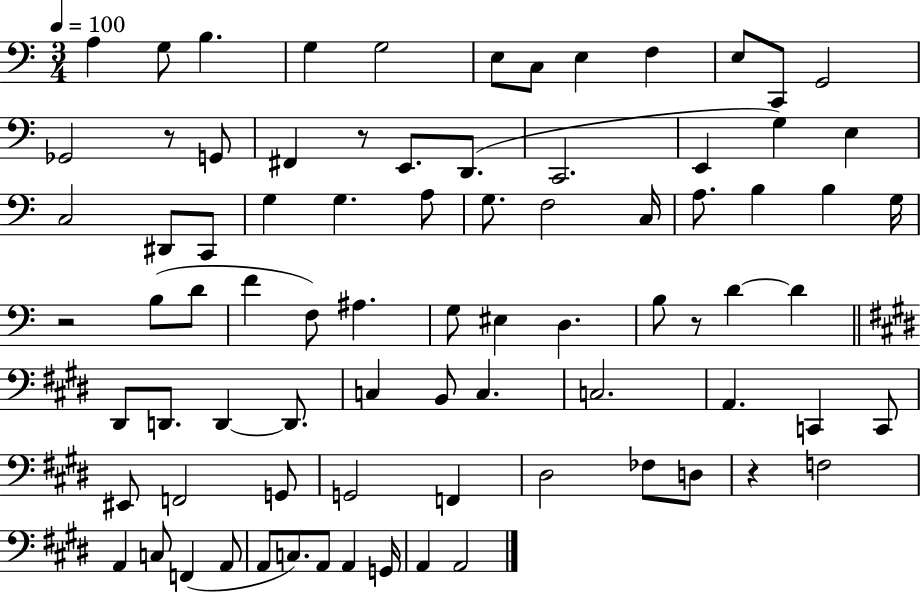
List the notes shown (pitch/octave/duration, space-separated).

A3/q G3/e B3/q. G3/q G3/h E3/e C3/e E3/q F3/q E3/e C2/e G2/h Gb2/h R/e G2/e F#2/q R/e E2/e. D2/e. C2/h. E2/q G3/q E3/q C3/h D#2/e C2/e G3/q G3/q. A3/e G3/e. F3/h C3/s A3/e. B3/q B3/q G3/s R/h B3/e D4/e F4/q F3/e A#3/q. G3/e E#3/q D3/q. B3/e R/e D4/q D4/q D#2/e D2/e. D2/q D2/e. C3/q B2/e C3/q. C3/h. A2/q. C2/q C2/e E#2/e F2/h G2/e G2/h F2/q D#3/h Fb3/e D3/e R/q F3/h A2/q C3/e F2/q A2/e A2/e C3/e. A2/e A2/q G2/s A2/q A2/h